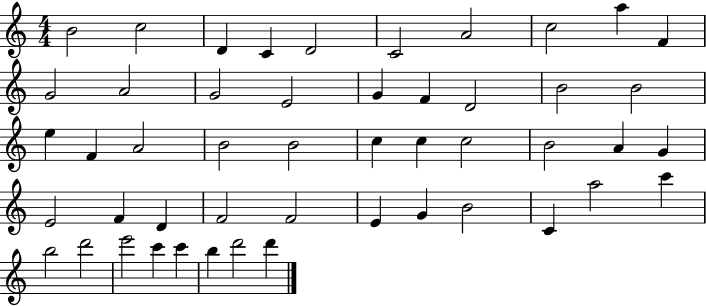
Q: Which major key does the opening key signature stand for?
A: C major